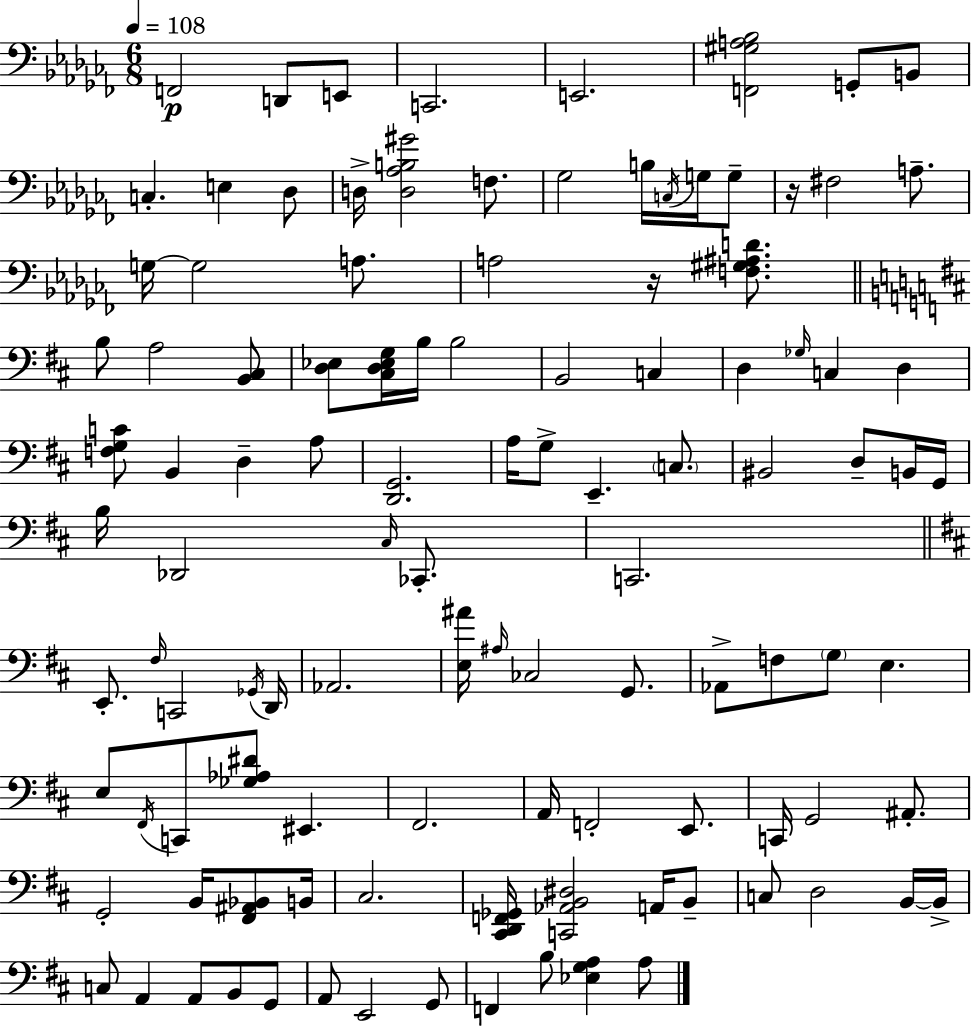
X:1
T:
M:6/8
L:1/8
Q:1/4=108
K:Abm clef=bass
!p!=F,,4 =D,, =E,, | =C,,6 | =E,,6 | [=F,,^G,=A,B,]4 .=G,, =B,, |
.=C,3 =E,2 D, | !accent!=D,/2 [=D,A,=B,^G]4 =F,3/2 | G,4 =B,/2 {/=C,/2} =G,/2 !tenuto!=G, | z/2 ^F,4 !tenuto!=A,3/2 |
=G,/2- =G,4 =A,3/2 | =A,4 z/2 [=F,^G,^A,=D]3/2 ||
K:D clef=bass
B, A,4 [B,,C,] | [D,_E,] [C,D,_E,G,]/2 B,/2 B,4 | B,,4 =C,2 | D,2 {_G,/2} =C,2 D,2 |
[=F,G,=C] B,,2 !tenuto!D,2 A, | [D,,G,,]6 | A,/2 !accent!G, !tenuto!E,,3 =C,3/2 | ^B,,4 !tenuto!D, =B,,/2 G,,/2 |
B,/2 _D,,4 {C,/2} ._C,,3/2 | =C,,6 ||
K:Bm clef=bass
.E,,3/2 {F,/2} =C,,4 {/_G,,/2} D,,/2 | _A,,6 | [E,^A]/2 {^A,/2} _C,4 G,,3/2 | !accent!_A,, =F, G, E,3 |
E, {/F,,/2} =C,, [_G,_A,^D] ^E,,3 | F,,6 | A,,/2 .=F,,4 E,,3/2 | =C,,/2 G,,4 .^A,,3/2 |
.G,,4 B,,/2 [F,,^A,,_B,,] =B,,/2 | C,6 | [C,,D,,=F,,_G,,]/2 [=C,,_A,,B,,^D,]4 =A,,/2 !tenuto!B,, | =C, D,4 B,,/2- !accent!B,,/2 |
=C, A,,2 A,, B,, G,, | A,, E,,4 G,, | =F,,2 B, [_E,G,A,]2 A, |]